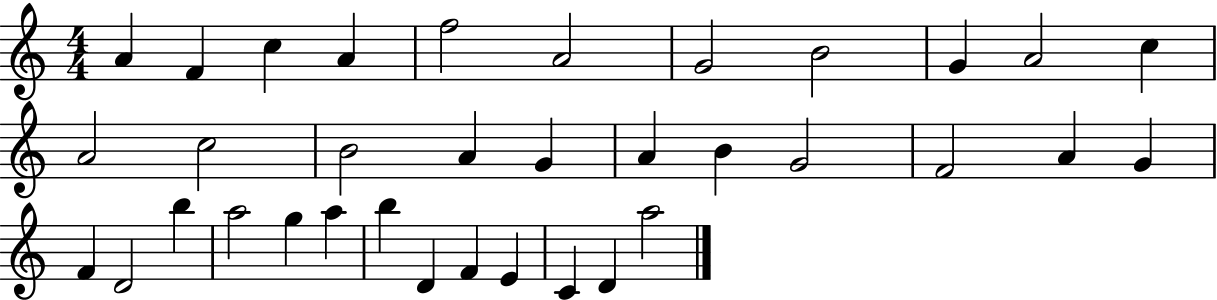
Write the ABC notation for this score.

X:1
T:
M:4/4
L:1/8
K:C
A2 F2 c2 A2 | f4 A4 | G4 B4 | G2 A4 c2 |
A4 c4 | B4 A2 G2 | A2 B2 G4 | F4 A2 G2 |
F2 D4 b2 | a4 g2 a2 | b2 D2 F2 E2 | C2 D2 a4 |]